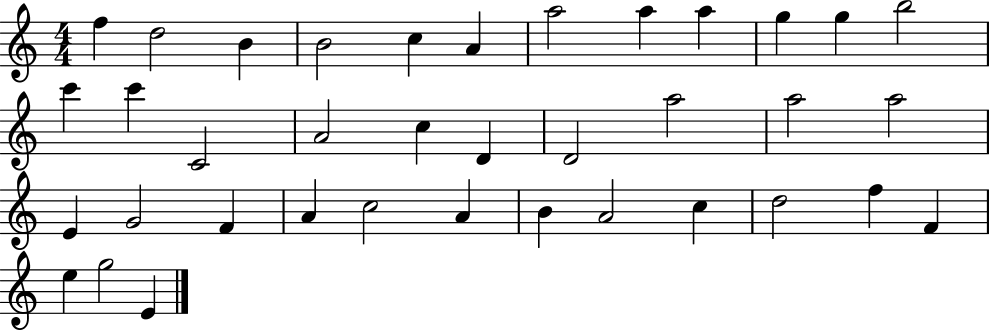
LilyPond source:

{
  \clef treble
  \numericTimeSignature
  \time 4/4
  \key c \major
  f''4 d''2 b'4 | b'2 c''4 a'4 | a''2 a''4 a''4 | g''4 g''4 b''2 | \break c'''4 c'''4 c'2 | a'2 c''4 d'4 | d'2 a''2 | a''2 a''2 | \break e'4 g'2 f'4 | a'4 c''2 a'4 | b'4 a'2 c''4 | d''2 f''4 f'4 | \break e''4 g''2 e'4 | \bar "|."
}